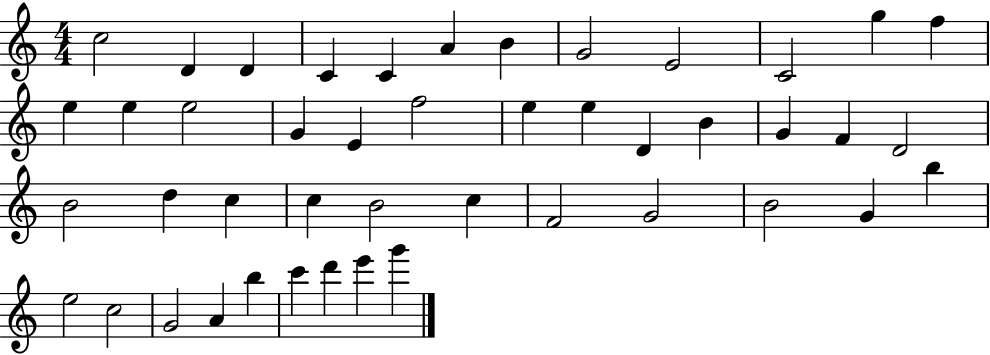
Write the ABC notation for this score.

X:1
T:
M:4/4
L:1/8
K:C
c4 D2 D2 | C2 C2 A2 B2 | G4 E4 | C4 g2 f2 |
e2 e2 e4 | G2 E2 f4 | e2 e2 D2 B2 | G2 F2 D4 |
B4 d2 c2 | c2 B4 c2 | F4 G4 | B4 G2 b2 |
e4 c4 | G4 A2 b2 | c'2 d'2 e'2 g'2 |]